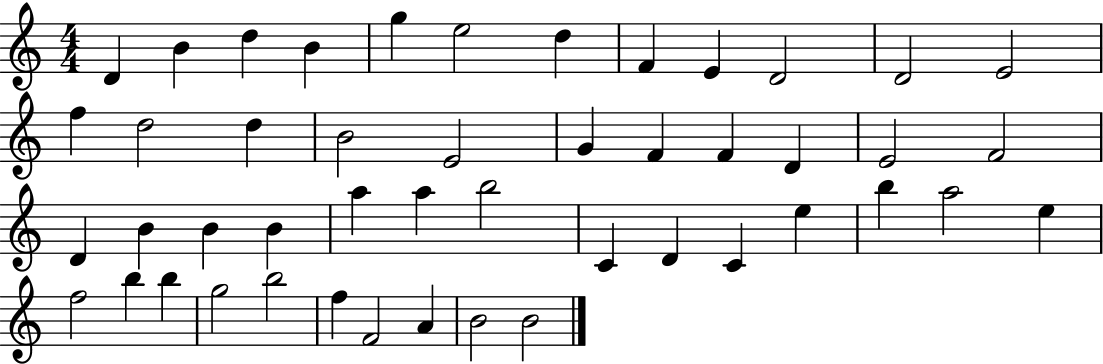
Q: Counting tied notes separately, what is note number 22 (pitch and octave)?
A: E4